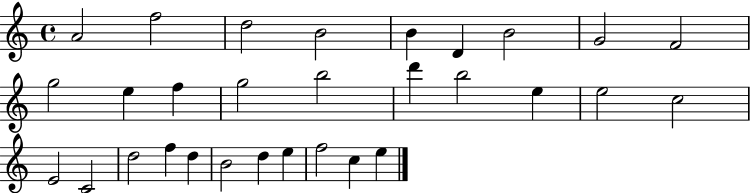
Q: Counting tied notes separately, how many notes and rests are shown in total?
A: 30